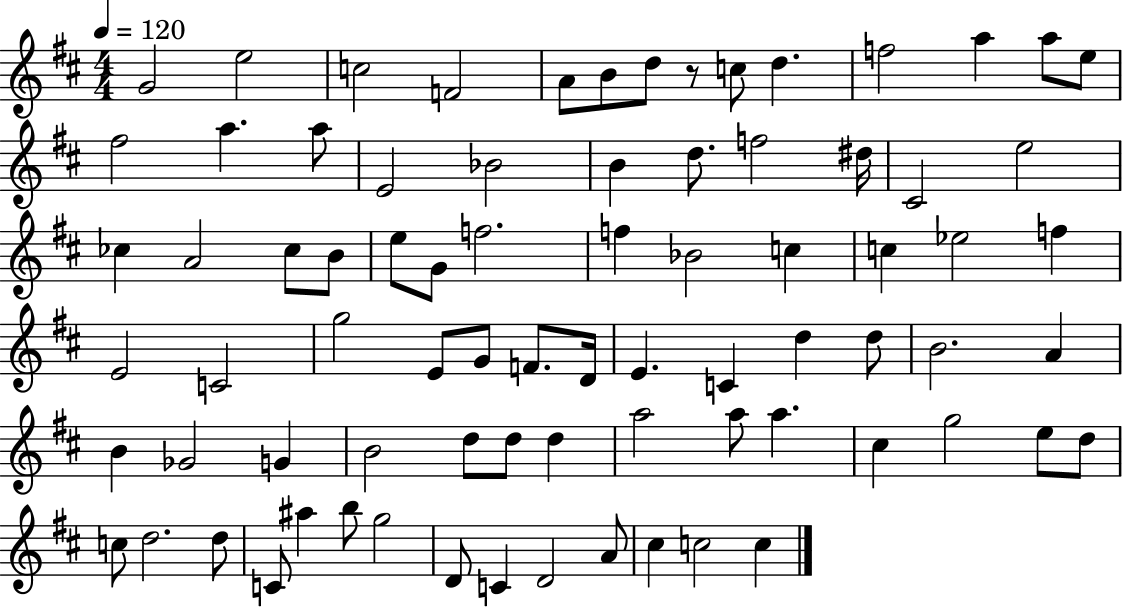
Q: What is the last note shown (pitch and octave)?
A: C5